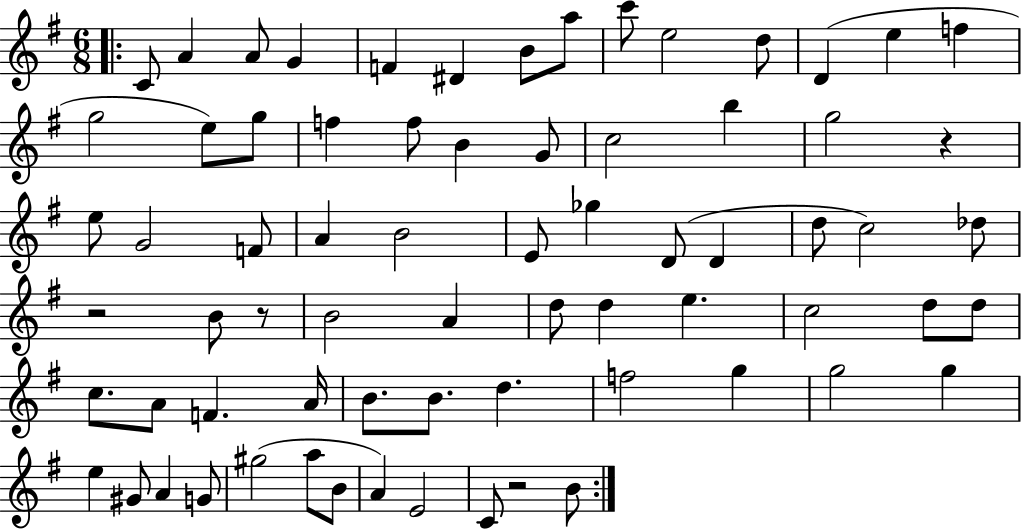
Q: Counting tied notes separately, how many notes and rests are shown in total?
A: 71